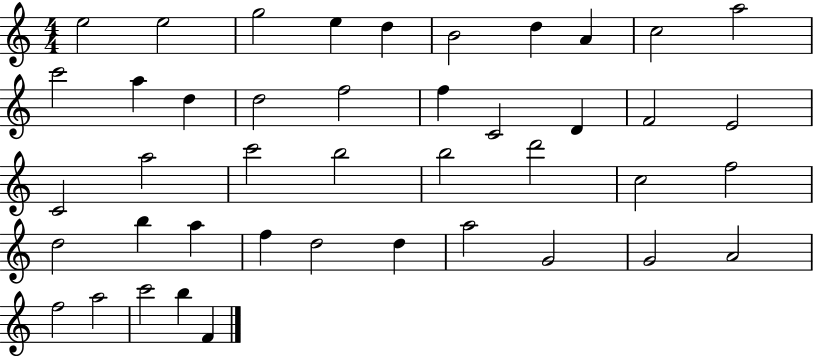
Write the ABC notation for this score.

X:1
T:
M:4/4
L:1/8
K:C
e4 e4 | g4 e2 d2 | B4 d2 A2 | c4 a4 |
c'4 a2 d2 | d4 f4 | f2 C4 D2 | F4 E4 |
C4 a4 | c'4 b4 | b4 d'4 | c4 f4 |
d4 b2 a2 | f2 d4 d2 | a4 G4 | G4 A4 |
f4 a4 | c'4 b2 F2 |]